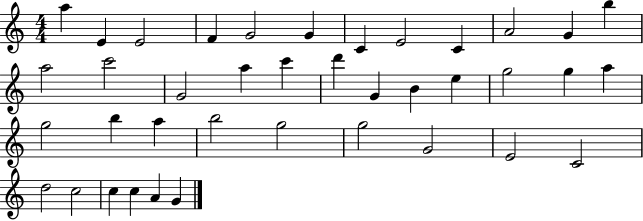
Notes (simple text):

A5/q E4/q E4/h F4/q G4/h G4/q C4/q E4/h C4/q A4/h G4/q B5/q A5/h C6/h G4/h A5/q C6/q D6/q G4/q B4/q E5/q G5/h G5/q A5/q G5/h B5/q A5/q B5/h G5/h G5/h G4/h E4/h C4/h D5/h C5/h C5/q C5/q A4/q G4/q